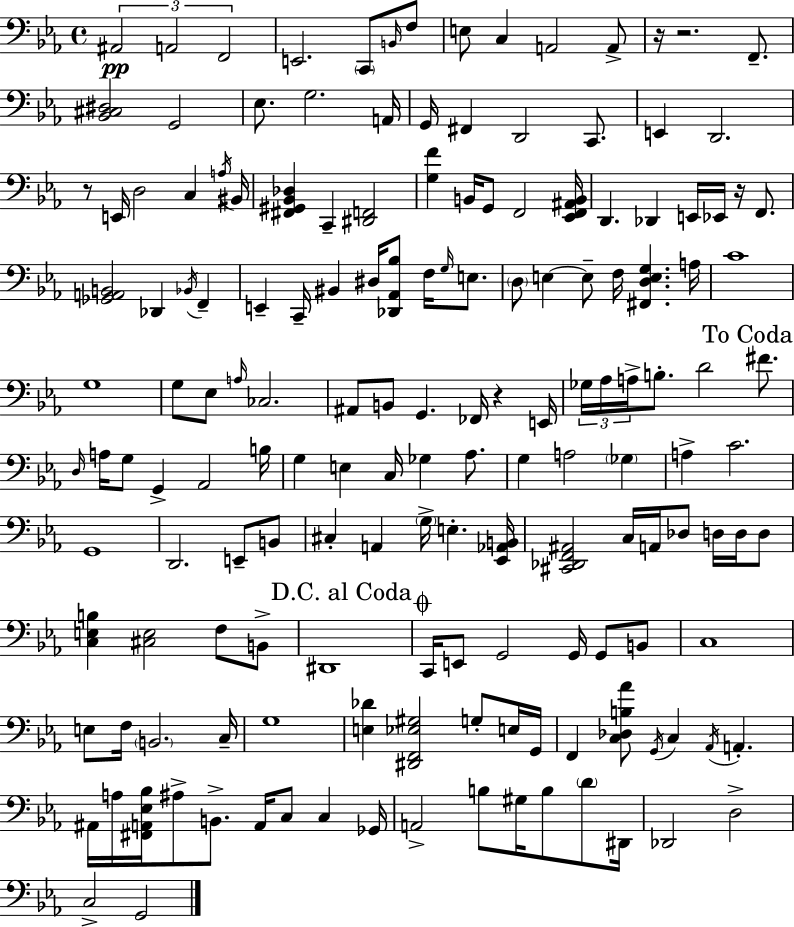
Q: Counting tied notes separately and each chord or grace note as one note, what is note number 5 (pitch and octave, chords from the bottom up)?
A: C2